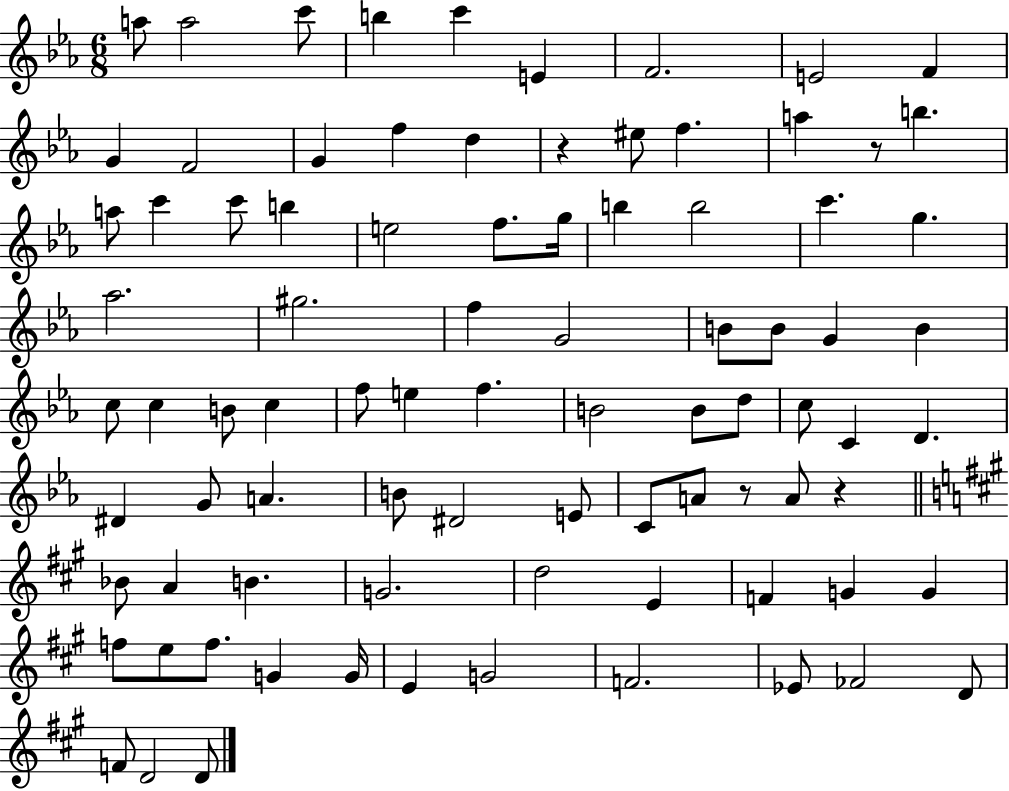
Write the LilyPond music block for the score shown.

{
  \clef treble
  \numericTimeSignature
  \time 6/8
  \key ees \major
  a''8 a''2 c'''8 | b''4 c'''4 e'4 | f'2. | e'2 f'4 | \break g'4 f'2 | g'4 f''4 d''4 | r4 eis''8 f''4. | a''4 r8 b''4. | \break a''8 c'''4 c'''8 b''4 | e''2 f''8. g''16 | b''4 b''2 | c'''4. g''4. | \break aes''2. | gis''2. | f''4 g'2 | b'8 b'8 g'4 b'4 | \break c''8 c''4 b'8 c''4 | f''8 e''4 f''4. | b'2 b'8 d''8 | c''8 c'4 d'4. | \break dis'4 g'8 a'4. | b'8 dis'2 e'8 | c'8 a'8 r8 a'8 r4 | \bar "||" \break \key a \major bes'8 a'4 b'4. | g'2. | d''2 e'4 | f'4 g'4 g'4 | \break f''8 e''8 f''8. g'4 g'16 | e'4 g'2 | f'2. | ees'8 fes'2 d'8 | \break f'8 d'2 d'8 | \bar "|."
}